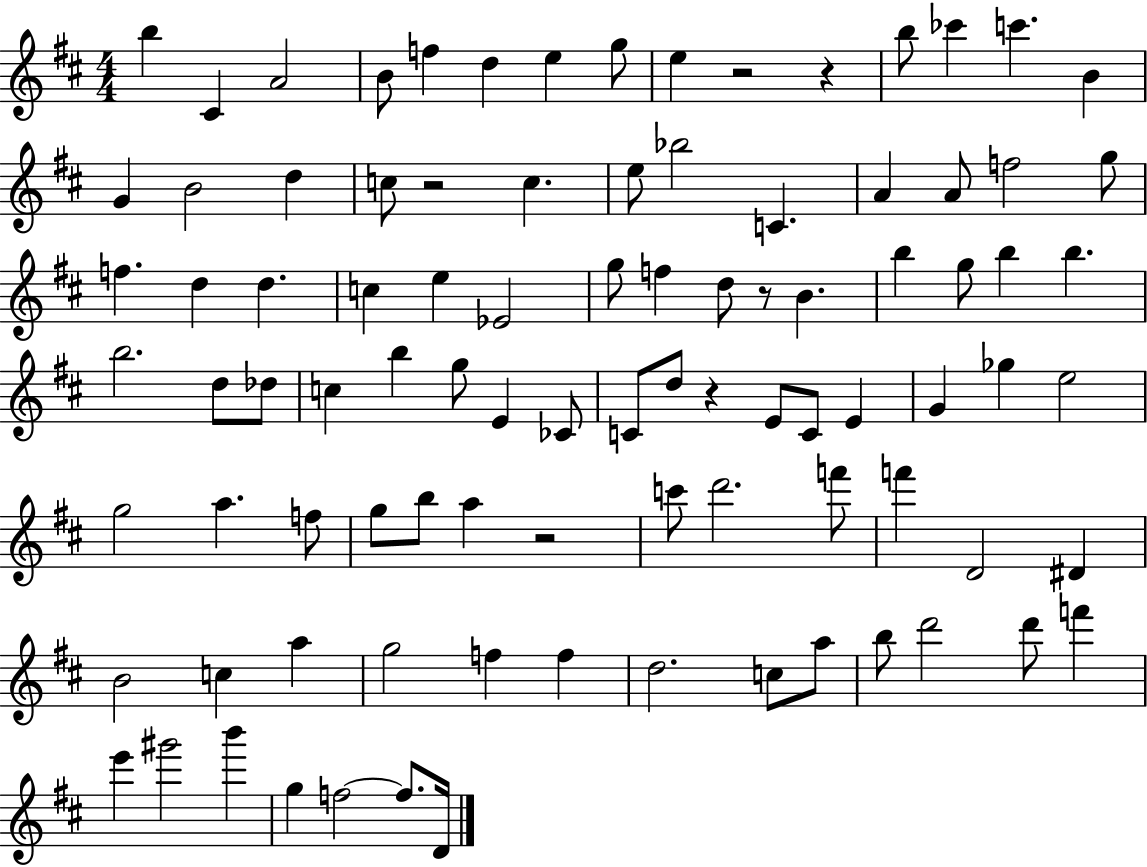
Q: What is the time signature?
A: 4/4